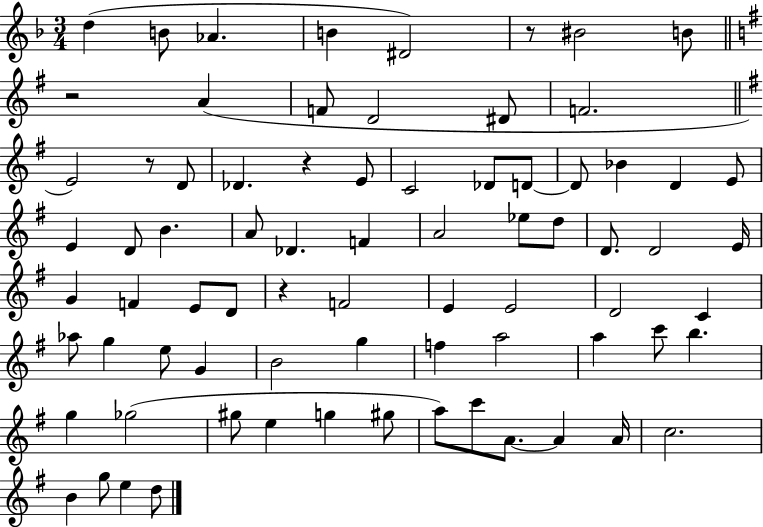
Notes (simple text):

D5/q B4/e Ab4/q. B4/q D#4/h R/e B#4/h B4/e R/h A4/q F4/e D4/h D#4/e F4/h. E4/h R/e D4/e Db4/q. R/q E4/e C4/h Db4/e D4/e D4/e Bb4/q D4/q E4/e E4/q D4/e B4/q. A4/e Db4/q. F4/q A4/h Eb5/e D5/e D4/e. D4/h E4/s G4/q F4/q E4/e D4/e R/q F4/h E4/q E4/h D4/h C4/q Ab5/e G5/q E5/e G4/q B4/h G5/q F5/q A5/h A5/q C6/e B5/q. G5/q Gb5/h G#5/e E5/q G5/q G#5/e A5/e C6/e A4/e. A4/q A4/s C5/h. B4/q G5/e E5/q D5/e